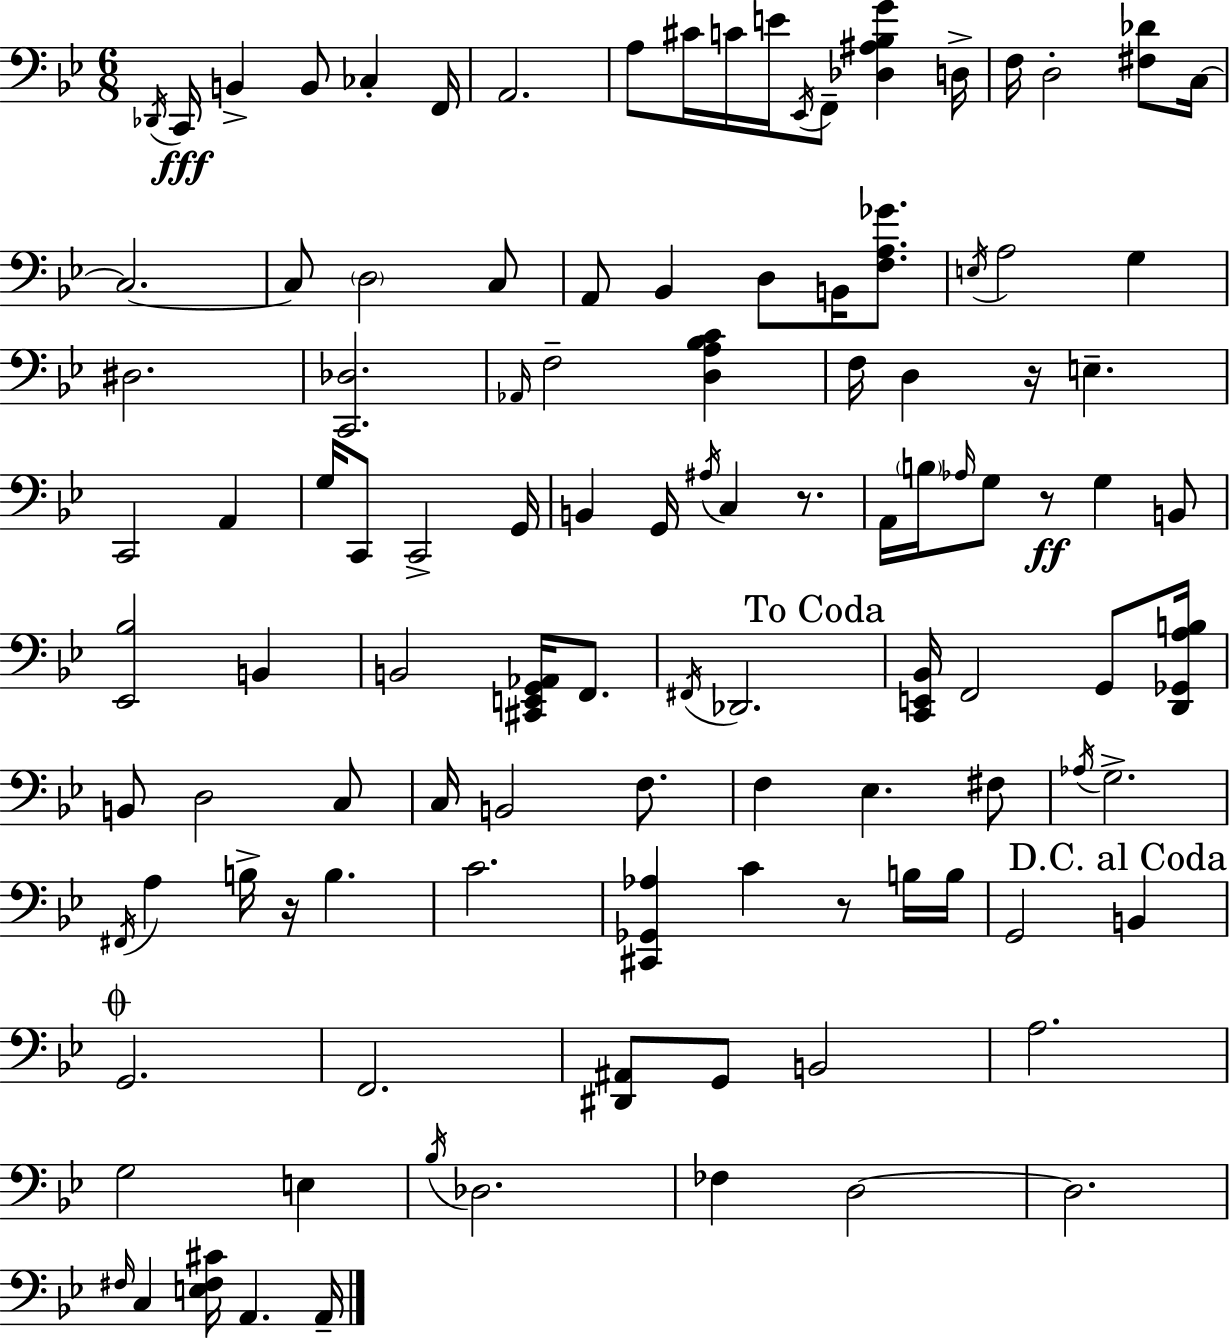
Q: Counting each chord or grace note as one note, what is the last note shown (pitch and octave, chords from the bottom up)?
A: A2